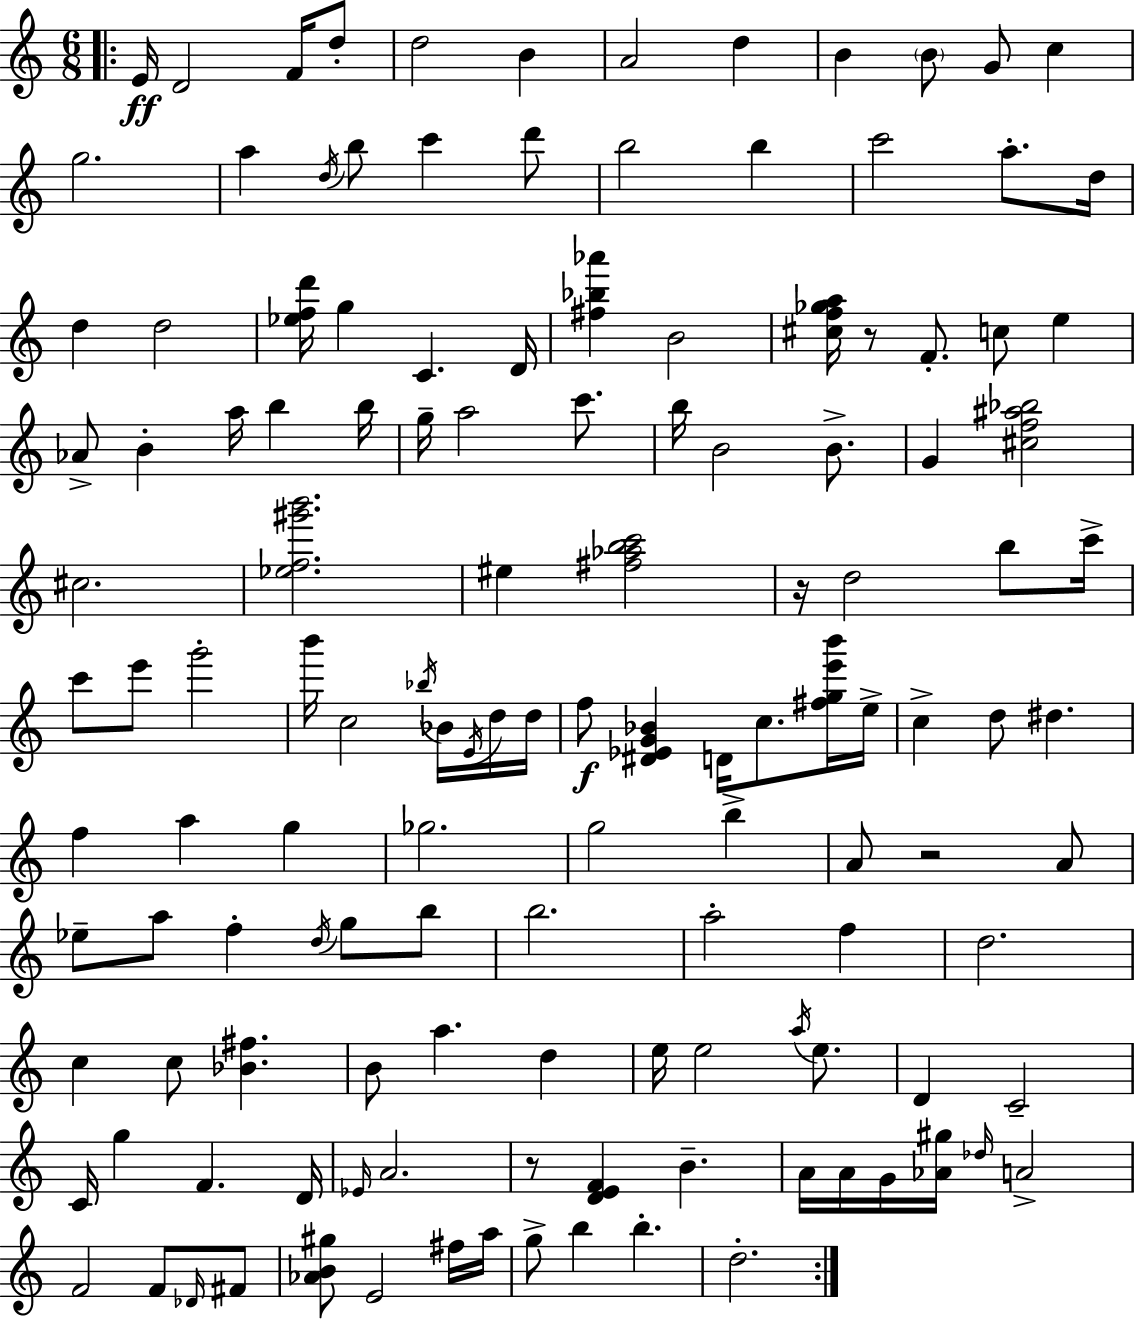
X:1
T:
M:6/8
L:1/8
K:Am
|: !ff!E/2 D4 F/2 .d | d4 B2 | A4 d2 | B2 B G c2 |
g6 | a2 {/d/2} b c'2 d' | b4 b2 | c'4 .a3/2 d/2 |
d2 d4 | [_efd']/2 g2 C3 D/2 | [^f_b_a']2 =B4 | [^cf_ga]/2 z .F3/2 =c e2 |
!accent!_A .B2 =a/2 b2 b/2 | !tenuto!g/2 a4 c'3/2 | b/2 B4 !accent!B3/2 | G2 [^cf^a_b]4 |
^c6 | [_ef^g'b']6 | ^e2 [^f_abc']4 | z/2 d4 b !accent!c'/2 |
c' e' .g'4 | b'/2 c4 {/_b/2} _B/2 {/E/2} d/2 d/2 | !f!f [^D_EG_B]2 =D/2 c3/2 [^fg=e'=b']/2 !accent!=e/2 | !accent!c2 d ^d3 |
f2 a2 g2 | _g6 | g4 !accent!b2 | A z4 A |
!tenuto!_e a .f2 {/d/2} g b | b6 | .a4 f2 | d6 |
c2 c [_B^f]3 | B a3 d2 | e/2 e4 {/a/2} e3/2 | D2 !tenuto!C4 |
C/2 g2 F3 D/2 | {_E/2} A6 | z [DEF]2 !tenuto!B3 | A/2 A/2 G/2 [_A^g]/2 {_d/2} !accent!=A4 |
F4 F {_D/2} ^F | [_AB^g] E4 ^f/2 =a/2 | !accent!g b2 .b3 | .d6 :|